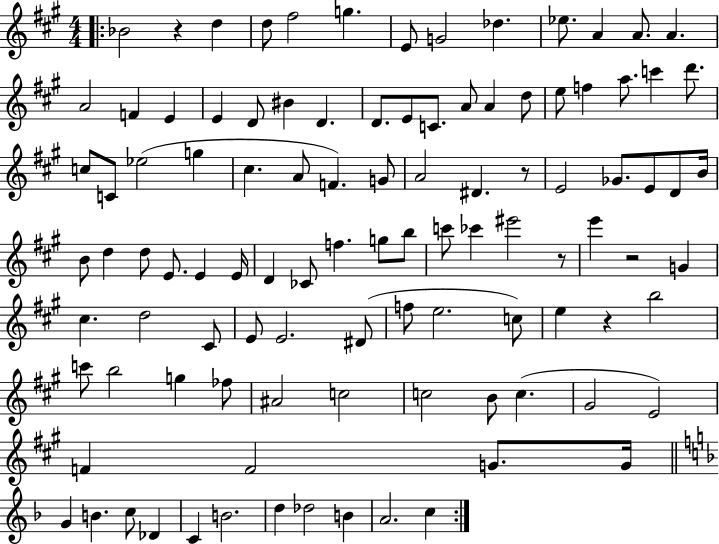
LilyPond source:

{
  \clef treble
  \numericTimeSignature
  \time 4/4
  \key a \major
  \repeat volta 2 { \bar ".|:" bes'2 r4 d''4 | d''8 fis''2 g''4. | e'8 g'2 des''4. | ees''8. a'4 a'8. a'4. | \break a'2 f'4 e'4 | e'4 d'8 bis'4 d'4. | d'8. e'8 c'8. a'8 a'4 d''8 | e''8 f''4 a''8. c'''4 d'''8. | \break c''8 c'8 ees''2( g''4 | cis''4. a'8 f'4.) g'8 | a'2 dis'4. r8 | e'2 ges'8. e'8 d'8 b'16 | \break b'8 d''4 d''8 e'8. e'4 e'16 | d'4 ces'8 f''4. g''8 b''8 | c'''8 ces'''4 eis'''2 r8 | e'''4 r2 g'4 | \break cis''4. d''2 cis'8 | e'8 e'2. dis'8( | f''8 e''2. c''8) | e''4 r4 b''2 | \break c'''8 b''2 g''4 fes''8 | ais'2 c''2 | c''2 b'8 c''4.( | gis'2 e'2) | \break f'4 f'2 g'8. g'16 | \bar "||" \break \key d \minor g'4 b'4. c''8 des'4 | c'4 b'2. | d''4 des''2 b'4 | a'2. c''4 | \break }
}